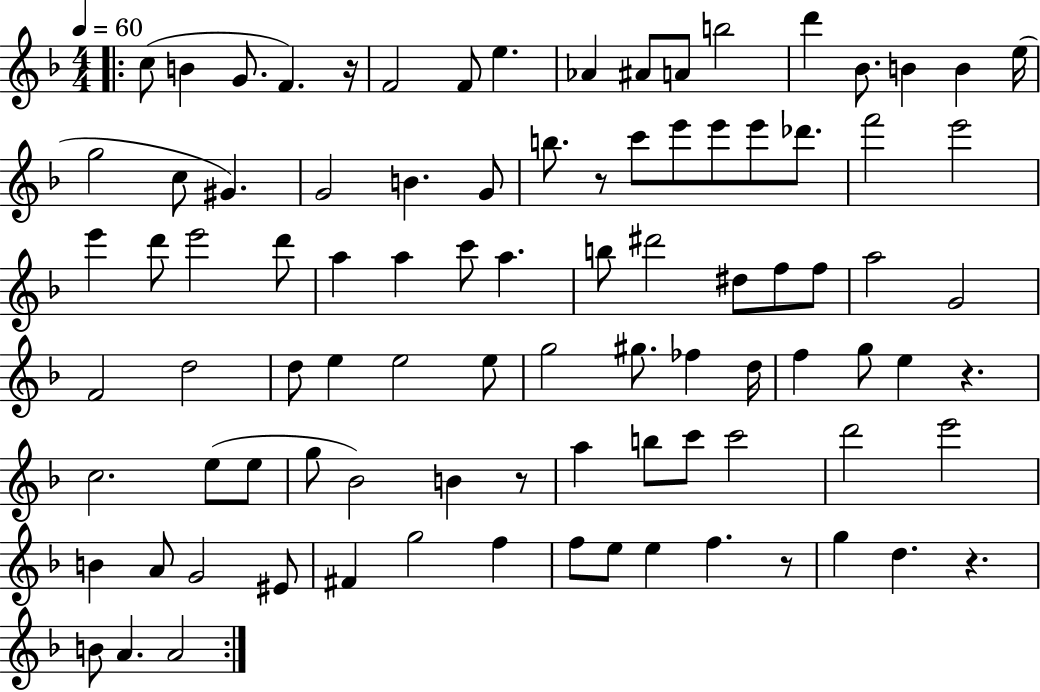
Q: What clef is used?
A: treble